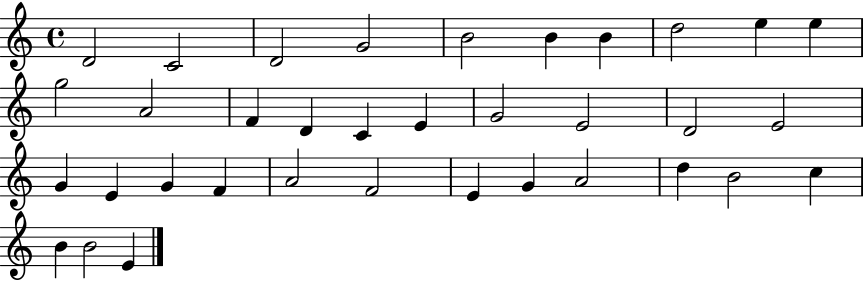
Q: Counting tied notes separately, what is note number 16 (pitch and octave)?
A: E4